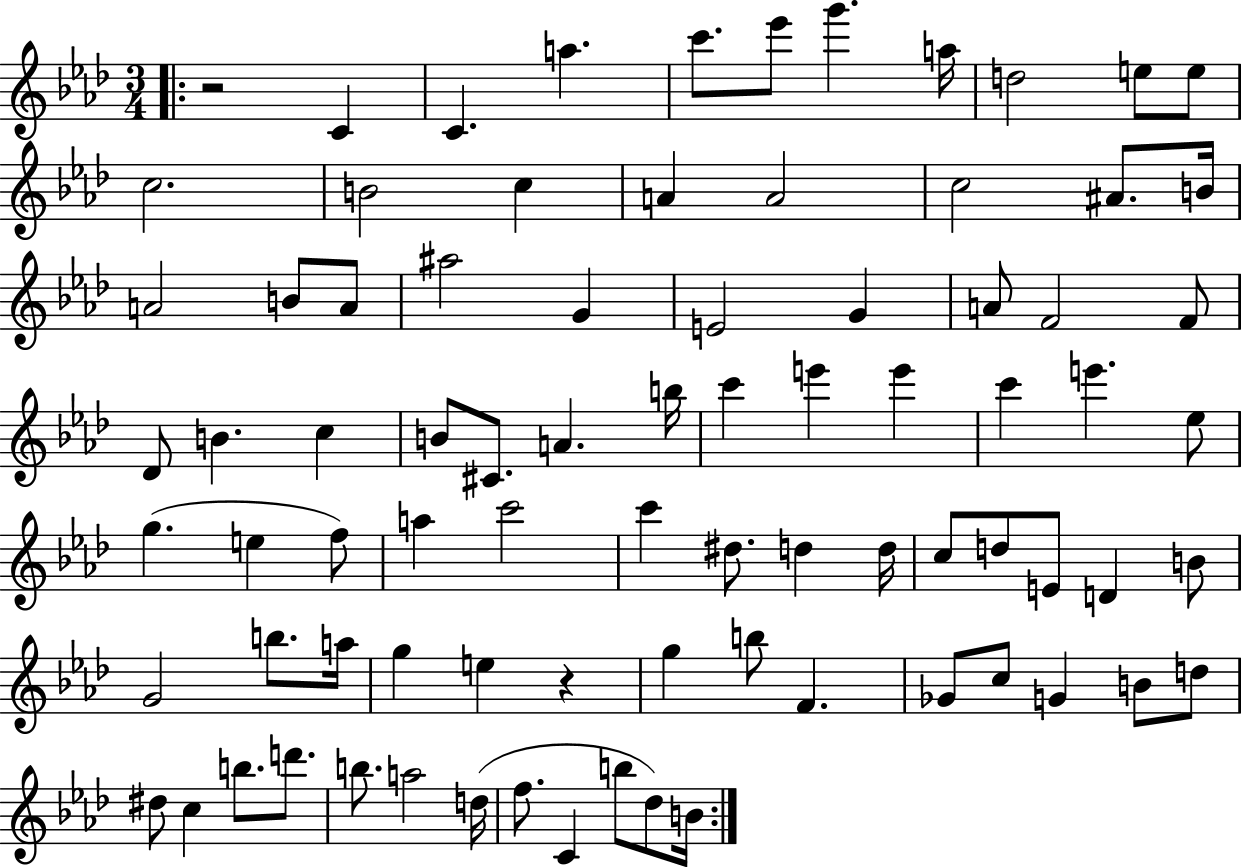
{
  \clef treble
  \numericTimeSignature
  \time 3/4
  \key aes \major
  \repeat volta 2 { \bar ".|:" r2 c'4 | c'4. a''4. | c'''8. ees'''8 g'''4. a''16 | d''2 e''8 e''8 | \break c''2. | b'2 c''4 | a'4 a'2 | c''2 ais'8. b'16 | \break a'2 b'8 a'8 | ais''2 g'4 | e'2 g'4 | a'8 f'2 f'8 | \break des'8 b'4. c''4 | b'8 cis'8. a'4. b''16 | c'''4 e'''4 e'''4 | c'''4 e'''4. ees''8 | \break g''4.( e''4 f''8) | a''4 c'''2 | c'''4 dis''8. d''4 d''16 | c''8 d''8 e'8 d'4 b'8 | \break g'2 b''8. a''16 | g''4 e''4 r4 | g''4 b''8 f'4. | ges'8 c''8 g'4 b'8 d''8 | \break dis''8 c''4 b''8. d'''8. | b''8. a''2 d''16( | f''8. c'4 b''8 des''8) b'16 | }
}